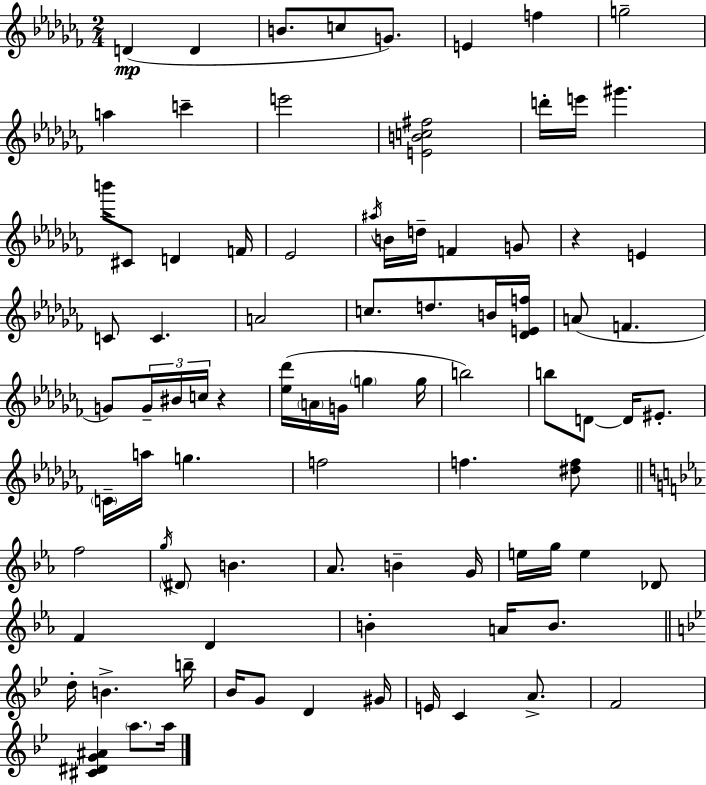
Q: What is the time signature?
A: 2/4